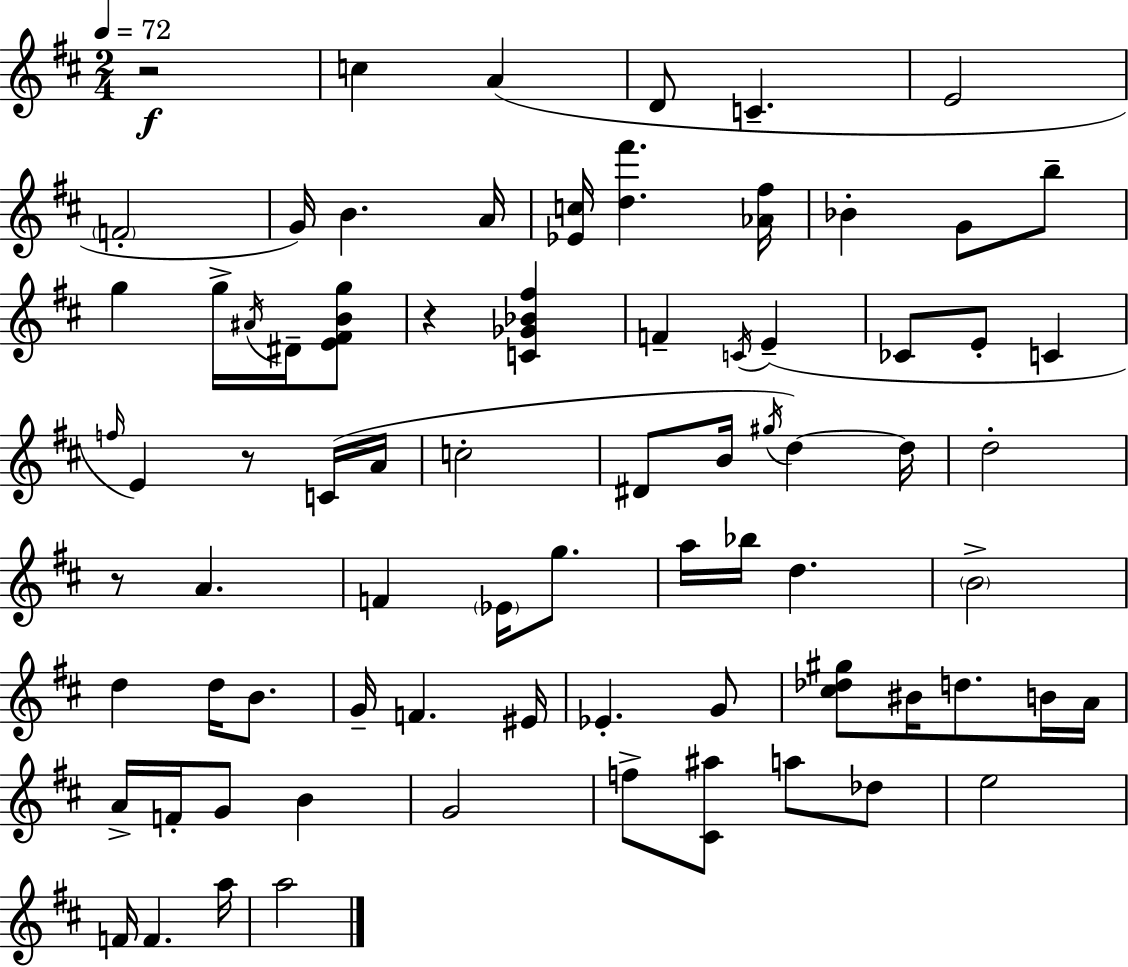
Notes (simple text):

R/h C5/q A4/q D4/e C4/q. E4/h F4/h G4/s B4/q. A4/s [Eb4,C5]/s [D5,F#6]/q. [Ab4,F#5]/s Bb4/q G4/e B5/e G5/q G5/s {A#4/s} D#4/s [E4,F#4,B4,G5]/e R/q [C4,Gb4,Bb4,F#5]/q F4/q {C4/s} E4/q Cb4/e E4/e C4/q {F5/s} E4/q R/e C4/s A4/s C5/h D#4/e B4/s {G#5/s} D5/q D5/s D5/h R/e A4/q. F4/q Eb4/s G5/e. A5/s Bb5/s D5/q. B4/h D5/q D5/s B4/e. G4/s F4/q. E#4/s Eb4/q. G4/e [C#5,Db5,G#5]/e B#4/s D5/e. B4/s A4/s A4/s F4/s G4/e B4/q G4/h F5/e [C#4,A#5]/e A5/e Db5/e E5/h F4/s F4/q. A5/s A5/h